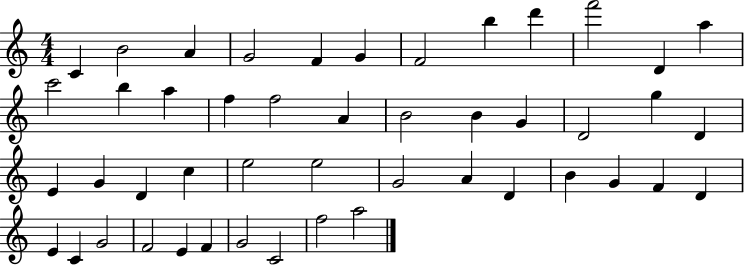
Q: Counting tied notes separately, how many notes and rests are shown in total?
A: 47